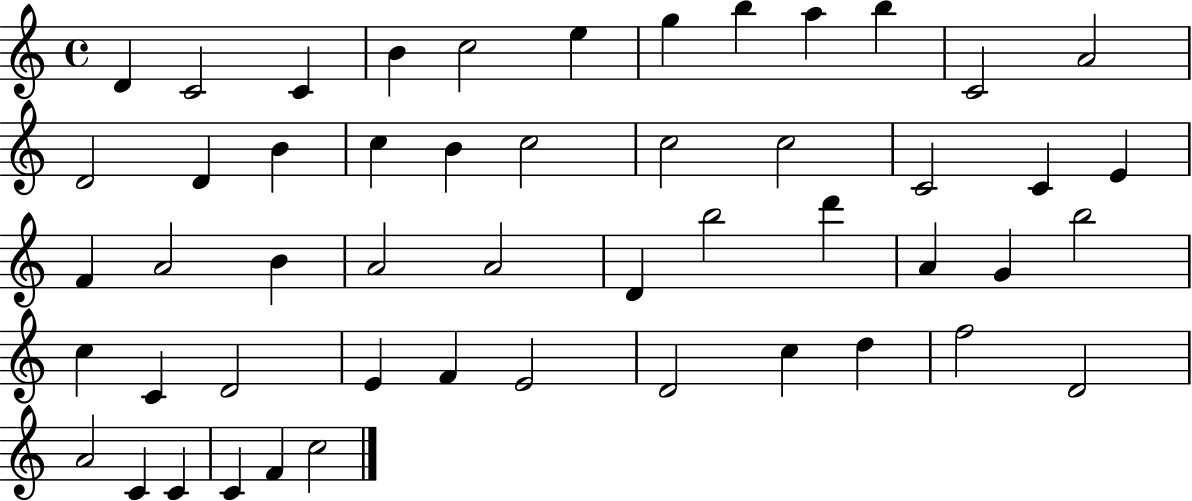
D4/q C4/h C4/q B4/q C5/h E5/q G5/q B5/q A5/q B5/q C4/h A4/h D4/h D4/q B4/q C5/q B4/q C5/h C5/h C5/h C4/h C4/q E4/q F4/q A4/h B4/q A4/h A4/h D4/q B5/h D6/q A4/q G4/q B5/h C5/q C4/q D4/h E4/q F4/q E4/h D4/h C5/q D5/q F5/h D4/h A4/h C4/q C4/q C4/q F4/q C5/h